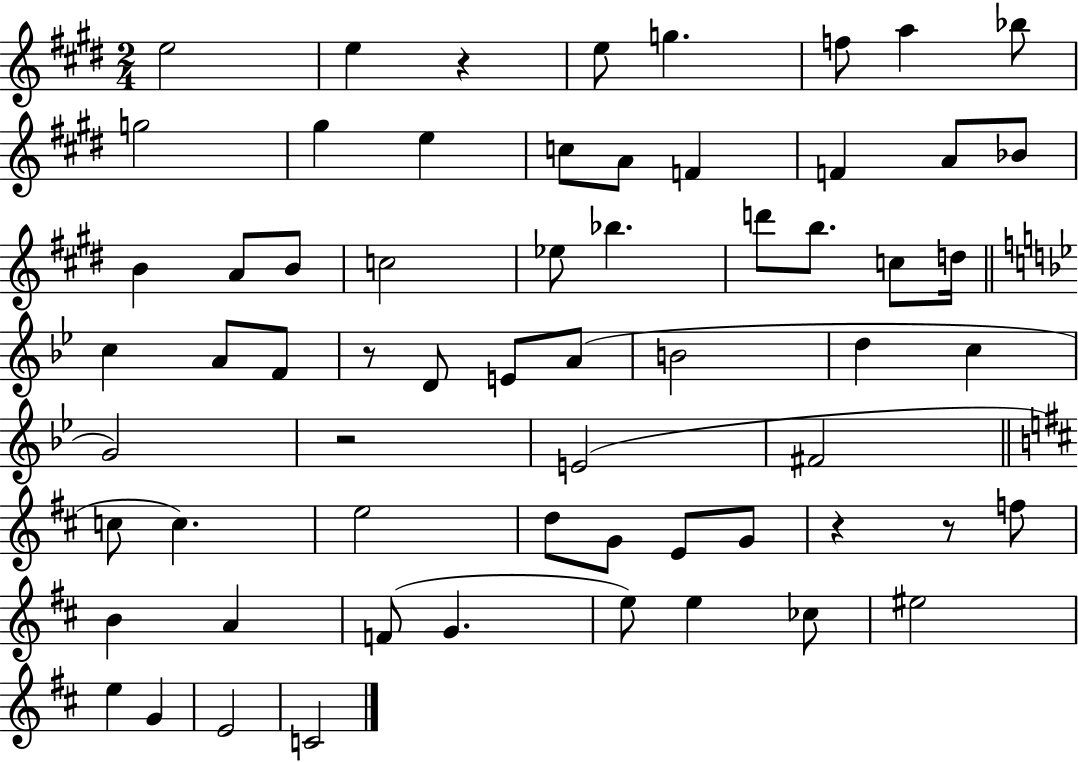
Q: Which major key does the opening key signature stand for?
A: E major